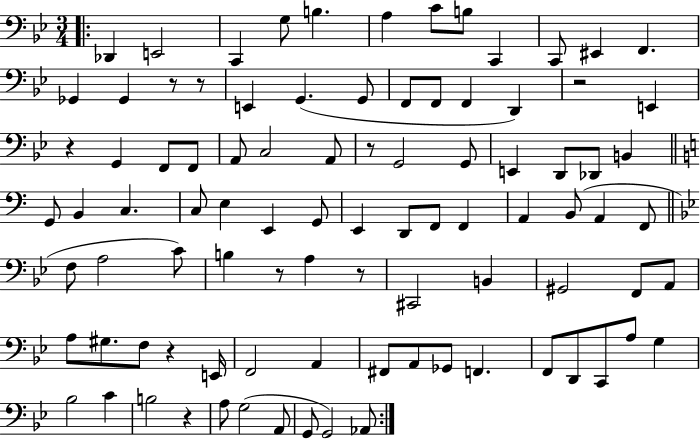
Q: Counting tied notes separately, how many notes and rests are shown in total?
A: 92